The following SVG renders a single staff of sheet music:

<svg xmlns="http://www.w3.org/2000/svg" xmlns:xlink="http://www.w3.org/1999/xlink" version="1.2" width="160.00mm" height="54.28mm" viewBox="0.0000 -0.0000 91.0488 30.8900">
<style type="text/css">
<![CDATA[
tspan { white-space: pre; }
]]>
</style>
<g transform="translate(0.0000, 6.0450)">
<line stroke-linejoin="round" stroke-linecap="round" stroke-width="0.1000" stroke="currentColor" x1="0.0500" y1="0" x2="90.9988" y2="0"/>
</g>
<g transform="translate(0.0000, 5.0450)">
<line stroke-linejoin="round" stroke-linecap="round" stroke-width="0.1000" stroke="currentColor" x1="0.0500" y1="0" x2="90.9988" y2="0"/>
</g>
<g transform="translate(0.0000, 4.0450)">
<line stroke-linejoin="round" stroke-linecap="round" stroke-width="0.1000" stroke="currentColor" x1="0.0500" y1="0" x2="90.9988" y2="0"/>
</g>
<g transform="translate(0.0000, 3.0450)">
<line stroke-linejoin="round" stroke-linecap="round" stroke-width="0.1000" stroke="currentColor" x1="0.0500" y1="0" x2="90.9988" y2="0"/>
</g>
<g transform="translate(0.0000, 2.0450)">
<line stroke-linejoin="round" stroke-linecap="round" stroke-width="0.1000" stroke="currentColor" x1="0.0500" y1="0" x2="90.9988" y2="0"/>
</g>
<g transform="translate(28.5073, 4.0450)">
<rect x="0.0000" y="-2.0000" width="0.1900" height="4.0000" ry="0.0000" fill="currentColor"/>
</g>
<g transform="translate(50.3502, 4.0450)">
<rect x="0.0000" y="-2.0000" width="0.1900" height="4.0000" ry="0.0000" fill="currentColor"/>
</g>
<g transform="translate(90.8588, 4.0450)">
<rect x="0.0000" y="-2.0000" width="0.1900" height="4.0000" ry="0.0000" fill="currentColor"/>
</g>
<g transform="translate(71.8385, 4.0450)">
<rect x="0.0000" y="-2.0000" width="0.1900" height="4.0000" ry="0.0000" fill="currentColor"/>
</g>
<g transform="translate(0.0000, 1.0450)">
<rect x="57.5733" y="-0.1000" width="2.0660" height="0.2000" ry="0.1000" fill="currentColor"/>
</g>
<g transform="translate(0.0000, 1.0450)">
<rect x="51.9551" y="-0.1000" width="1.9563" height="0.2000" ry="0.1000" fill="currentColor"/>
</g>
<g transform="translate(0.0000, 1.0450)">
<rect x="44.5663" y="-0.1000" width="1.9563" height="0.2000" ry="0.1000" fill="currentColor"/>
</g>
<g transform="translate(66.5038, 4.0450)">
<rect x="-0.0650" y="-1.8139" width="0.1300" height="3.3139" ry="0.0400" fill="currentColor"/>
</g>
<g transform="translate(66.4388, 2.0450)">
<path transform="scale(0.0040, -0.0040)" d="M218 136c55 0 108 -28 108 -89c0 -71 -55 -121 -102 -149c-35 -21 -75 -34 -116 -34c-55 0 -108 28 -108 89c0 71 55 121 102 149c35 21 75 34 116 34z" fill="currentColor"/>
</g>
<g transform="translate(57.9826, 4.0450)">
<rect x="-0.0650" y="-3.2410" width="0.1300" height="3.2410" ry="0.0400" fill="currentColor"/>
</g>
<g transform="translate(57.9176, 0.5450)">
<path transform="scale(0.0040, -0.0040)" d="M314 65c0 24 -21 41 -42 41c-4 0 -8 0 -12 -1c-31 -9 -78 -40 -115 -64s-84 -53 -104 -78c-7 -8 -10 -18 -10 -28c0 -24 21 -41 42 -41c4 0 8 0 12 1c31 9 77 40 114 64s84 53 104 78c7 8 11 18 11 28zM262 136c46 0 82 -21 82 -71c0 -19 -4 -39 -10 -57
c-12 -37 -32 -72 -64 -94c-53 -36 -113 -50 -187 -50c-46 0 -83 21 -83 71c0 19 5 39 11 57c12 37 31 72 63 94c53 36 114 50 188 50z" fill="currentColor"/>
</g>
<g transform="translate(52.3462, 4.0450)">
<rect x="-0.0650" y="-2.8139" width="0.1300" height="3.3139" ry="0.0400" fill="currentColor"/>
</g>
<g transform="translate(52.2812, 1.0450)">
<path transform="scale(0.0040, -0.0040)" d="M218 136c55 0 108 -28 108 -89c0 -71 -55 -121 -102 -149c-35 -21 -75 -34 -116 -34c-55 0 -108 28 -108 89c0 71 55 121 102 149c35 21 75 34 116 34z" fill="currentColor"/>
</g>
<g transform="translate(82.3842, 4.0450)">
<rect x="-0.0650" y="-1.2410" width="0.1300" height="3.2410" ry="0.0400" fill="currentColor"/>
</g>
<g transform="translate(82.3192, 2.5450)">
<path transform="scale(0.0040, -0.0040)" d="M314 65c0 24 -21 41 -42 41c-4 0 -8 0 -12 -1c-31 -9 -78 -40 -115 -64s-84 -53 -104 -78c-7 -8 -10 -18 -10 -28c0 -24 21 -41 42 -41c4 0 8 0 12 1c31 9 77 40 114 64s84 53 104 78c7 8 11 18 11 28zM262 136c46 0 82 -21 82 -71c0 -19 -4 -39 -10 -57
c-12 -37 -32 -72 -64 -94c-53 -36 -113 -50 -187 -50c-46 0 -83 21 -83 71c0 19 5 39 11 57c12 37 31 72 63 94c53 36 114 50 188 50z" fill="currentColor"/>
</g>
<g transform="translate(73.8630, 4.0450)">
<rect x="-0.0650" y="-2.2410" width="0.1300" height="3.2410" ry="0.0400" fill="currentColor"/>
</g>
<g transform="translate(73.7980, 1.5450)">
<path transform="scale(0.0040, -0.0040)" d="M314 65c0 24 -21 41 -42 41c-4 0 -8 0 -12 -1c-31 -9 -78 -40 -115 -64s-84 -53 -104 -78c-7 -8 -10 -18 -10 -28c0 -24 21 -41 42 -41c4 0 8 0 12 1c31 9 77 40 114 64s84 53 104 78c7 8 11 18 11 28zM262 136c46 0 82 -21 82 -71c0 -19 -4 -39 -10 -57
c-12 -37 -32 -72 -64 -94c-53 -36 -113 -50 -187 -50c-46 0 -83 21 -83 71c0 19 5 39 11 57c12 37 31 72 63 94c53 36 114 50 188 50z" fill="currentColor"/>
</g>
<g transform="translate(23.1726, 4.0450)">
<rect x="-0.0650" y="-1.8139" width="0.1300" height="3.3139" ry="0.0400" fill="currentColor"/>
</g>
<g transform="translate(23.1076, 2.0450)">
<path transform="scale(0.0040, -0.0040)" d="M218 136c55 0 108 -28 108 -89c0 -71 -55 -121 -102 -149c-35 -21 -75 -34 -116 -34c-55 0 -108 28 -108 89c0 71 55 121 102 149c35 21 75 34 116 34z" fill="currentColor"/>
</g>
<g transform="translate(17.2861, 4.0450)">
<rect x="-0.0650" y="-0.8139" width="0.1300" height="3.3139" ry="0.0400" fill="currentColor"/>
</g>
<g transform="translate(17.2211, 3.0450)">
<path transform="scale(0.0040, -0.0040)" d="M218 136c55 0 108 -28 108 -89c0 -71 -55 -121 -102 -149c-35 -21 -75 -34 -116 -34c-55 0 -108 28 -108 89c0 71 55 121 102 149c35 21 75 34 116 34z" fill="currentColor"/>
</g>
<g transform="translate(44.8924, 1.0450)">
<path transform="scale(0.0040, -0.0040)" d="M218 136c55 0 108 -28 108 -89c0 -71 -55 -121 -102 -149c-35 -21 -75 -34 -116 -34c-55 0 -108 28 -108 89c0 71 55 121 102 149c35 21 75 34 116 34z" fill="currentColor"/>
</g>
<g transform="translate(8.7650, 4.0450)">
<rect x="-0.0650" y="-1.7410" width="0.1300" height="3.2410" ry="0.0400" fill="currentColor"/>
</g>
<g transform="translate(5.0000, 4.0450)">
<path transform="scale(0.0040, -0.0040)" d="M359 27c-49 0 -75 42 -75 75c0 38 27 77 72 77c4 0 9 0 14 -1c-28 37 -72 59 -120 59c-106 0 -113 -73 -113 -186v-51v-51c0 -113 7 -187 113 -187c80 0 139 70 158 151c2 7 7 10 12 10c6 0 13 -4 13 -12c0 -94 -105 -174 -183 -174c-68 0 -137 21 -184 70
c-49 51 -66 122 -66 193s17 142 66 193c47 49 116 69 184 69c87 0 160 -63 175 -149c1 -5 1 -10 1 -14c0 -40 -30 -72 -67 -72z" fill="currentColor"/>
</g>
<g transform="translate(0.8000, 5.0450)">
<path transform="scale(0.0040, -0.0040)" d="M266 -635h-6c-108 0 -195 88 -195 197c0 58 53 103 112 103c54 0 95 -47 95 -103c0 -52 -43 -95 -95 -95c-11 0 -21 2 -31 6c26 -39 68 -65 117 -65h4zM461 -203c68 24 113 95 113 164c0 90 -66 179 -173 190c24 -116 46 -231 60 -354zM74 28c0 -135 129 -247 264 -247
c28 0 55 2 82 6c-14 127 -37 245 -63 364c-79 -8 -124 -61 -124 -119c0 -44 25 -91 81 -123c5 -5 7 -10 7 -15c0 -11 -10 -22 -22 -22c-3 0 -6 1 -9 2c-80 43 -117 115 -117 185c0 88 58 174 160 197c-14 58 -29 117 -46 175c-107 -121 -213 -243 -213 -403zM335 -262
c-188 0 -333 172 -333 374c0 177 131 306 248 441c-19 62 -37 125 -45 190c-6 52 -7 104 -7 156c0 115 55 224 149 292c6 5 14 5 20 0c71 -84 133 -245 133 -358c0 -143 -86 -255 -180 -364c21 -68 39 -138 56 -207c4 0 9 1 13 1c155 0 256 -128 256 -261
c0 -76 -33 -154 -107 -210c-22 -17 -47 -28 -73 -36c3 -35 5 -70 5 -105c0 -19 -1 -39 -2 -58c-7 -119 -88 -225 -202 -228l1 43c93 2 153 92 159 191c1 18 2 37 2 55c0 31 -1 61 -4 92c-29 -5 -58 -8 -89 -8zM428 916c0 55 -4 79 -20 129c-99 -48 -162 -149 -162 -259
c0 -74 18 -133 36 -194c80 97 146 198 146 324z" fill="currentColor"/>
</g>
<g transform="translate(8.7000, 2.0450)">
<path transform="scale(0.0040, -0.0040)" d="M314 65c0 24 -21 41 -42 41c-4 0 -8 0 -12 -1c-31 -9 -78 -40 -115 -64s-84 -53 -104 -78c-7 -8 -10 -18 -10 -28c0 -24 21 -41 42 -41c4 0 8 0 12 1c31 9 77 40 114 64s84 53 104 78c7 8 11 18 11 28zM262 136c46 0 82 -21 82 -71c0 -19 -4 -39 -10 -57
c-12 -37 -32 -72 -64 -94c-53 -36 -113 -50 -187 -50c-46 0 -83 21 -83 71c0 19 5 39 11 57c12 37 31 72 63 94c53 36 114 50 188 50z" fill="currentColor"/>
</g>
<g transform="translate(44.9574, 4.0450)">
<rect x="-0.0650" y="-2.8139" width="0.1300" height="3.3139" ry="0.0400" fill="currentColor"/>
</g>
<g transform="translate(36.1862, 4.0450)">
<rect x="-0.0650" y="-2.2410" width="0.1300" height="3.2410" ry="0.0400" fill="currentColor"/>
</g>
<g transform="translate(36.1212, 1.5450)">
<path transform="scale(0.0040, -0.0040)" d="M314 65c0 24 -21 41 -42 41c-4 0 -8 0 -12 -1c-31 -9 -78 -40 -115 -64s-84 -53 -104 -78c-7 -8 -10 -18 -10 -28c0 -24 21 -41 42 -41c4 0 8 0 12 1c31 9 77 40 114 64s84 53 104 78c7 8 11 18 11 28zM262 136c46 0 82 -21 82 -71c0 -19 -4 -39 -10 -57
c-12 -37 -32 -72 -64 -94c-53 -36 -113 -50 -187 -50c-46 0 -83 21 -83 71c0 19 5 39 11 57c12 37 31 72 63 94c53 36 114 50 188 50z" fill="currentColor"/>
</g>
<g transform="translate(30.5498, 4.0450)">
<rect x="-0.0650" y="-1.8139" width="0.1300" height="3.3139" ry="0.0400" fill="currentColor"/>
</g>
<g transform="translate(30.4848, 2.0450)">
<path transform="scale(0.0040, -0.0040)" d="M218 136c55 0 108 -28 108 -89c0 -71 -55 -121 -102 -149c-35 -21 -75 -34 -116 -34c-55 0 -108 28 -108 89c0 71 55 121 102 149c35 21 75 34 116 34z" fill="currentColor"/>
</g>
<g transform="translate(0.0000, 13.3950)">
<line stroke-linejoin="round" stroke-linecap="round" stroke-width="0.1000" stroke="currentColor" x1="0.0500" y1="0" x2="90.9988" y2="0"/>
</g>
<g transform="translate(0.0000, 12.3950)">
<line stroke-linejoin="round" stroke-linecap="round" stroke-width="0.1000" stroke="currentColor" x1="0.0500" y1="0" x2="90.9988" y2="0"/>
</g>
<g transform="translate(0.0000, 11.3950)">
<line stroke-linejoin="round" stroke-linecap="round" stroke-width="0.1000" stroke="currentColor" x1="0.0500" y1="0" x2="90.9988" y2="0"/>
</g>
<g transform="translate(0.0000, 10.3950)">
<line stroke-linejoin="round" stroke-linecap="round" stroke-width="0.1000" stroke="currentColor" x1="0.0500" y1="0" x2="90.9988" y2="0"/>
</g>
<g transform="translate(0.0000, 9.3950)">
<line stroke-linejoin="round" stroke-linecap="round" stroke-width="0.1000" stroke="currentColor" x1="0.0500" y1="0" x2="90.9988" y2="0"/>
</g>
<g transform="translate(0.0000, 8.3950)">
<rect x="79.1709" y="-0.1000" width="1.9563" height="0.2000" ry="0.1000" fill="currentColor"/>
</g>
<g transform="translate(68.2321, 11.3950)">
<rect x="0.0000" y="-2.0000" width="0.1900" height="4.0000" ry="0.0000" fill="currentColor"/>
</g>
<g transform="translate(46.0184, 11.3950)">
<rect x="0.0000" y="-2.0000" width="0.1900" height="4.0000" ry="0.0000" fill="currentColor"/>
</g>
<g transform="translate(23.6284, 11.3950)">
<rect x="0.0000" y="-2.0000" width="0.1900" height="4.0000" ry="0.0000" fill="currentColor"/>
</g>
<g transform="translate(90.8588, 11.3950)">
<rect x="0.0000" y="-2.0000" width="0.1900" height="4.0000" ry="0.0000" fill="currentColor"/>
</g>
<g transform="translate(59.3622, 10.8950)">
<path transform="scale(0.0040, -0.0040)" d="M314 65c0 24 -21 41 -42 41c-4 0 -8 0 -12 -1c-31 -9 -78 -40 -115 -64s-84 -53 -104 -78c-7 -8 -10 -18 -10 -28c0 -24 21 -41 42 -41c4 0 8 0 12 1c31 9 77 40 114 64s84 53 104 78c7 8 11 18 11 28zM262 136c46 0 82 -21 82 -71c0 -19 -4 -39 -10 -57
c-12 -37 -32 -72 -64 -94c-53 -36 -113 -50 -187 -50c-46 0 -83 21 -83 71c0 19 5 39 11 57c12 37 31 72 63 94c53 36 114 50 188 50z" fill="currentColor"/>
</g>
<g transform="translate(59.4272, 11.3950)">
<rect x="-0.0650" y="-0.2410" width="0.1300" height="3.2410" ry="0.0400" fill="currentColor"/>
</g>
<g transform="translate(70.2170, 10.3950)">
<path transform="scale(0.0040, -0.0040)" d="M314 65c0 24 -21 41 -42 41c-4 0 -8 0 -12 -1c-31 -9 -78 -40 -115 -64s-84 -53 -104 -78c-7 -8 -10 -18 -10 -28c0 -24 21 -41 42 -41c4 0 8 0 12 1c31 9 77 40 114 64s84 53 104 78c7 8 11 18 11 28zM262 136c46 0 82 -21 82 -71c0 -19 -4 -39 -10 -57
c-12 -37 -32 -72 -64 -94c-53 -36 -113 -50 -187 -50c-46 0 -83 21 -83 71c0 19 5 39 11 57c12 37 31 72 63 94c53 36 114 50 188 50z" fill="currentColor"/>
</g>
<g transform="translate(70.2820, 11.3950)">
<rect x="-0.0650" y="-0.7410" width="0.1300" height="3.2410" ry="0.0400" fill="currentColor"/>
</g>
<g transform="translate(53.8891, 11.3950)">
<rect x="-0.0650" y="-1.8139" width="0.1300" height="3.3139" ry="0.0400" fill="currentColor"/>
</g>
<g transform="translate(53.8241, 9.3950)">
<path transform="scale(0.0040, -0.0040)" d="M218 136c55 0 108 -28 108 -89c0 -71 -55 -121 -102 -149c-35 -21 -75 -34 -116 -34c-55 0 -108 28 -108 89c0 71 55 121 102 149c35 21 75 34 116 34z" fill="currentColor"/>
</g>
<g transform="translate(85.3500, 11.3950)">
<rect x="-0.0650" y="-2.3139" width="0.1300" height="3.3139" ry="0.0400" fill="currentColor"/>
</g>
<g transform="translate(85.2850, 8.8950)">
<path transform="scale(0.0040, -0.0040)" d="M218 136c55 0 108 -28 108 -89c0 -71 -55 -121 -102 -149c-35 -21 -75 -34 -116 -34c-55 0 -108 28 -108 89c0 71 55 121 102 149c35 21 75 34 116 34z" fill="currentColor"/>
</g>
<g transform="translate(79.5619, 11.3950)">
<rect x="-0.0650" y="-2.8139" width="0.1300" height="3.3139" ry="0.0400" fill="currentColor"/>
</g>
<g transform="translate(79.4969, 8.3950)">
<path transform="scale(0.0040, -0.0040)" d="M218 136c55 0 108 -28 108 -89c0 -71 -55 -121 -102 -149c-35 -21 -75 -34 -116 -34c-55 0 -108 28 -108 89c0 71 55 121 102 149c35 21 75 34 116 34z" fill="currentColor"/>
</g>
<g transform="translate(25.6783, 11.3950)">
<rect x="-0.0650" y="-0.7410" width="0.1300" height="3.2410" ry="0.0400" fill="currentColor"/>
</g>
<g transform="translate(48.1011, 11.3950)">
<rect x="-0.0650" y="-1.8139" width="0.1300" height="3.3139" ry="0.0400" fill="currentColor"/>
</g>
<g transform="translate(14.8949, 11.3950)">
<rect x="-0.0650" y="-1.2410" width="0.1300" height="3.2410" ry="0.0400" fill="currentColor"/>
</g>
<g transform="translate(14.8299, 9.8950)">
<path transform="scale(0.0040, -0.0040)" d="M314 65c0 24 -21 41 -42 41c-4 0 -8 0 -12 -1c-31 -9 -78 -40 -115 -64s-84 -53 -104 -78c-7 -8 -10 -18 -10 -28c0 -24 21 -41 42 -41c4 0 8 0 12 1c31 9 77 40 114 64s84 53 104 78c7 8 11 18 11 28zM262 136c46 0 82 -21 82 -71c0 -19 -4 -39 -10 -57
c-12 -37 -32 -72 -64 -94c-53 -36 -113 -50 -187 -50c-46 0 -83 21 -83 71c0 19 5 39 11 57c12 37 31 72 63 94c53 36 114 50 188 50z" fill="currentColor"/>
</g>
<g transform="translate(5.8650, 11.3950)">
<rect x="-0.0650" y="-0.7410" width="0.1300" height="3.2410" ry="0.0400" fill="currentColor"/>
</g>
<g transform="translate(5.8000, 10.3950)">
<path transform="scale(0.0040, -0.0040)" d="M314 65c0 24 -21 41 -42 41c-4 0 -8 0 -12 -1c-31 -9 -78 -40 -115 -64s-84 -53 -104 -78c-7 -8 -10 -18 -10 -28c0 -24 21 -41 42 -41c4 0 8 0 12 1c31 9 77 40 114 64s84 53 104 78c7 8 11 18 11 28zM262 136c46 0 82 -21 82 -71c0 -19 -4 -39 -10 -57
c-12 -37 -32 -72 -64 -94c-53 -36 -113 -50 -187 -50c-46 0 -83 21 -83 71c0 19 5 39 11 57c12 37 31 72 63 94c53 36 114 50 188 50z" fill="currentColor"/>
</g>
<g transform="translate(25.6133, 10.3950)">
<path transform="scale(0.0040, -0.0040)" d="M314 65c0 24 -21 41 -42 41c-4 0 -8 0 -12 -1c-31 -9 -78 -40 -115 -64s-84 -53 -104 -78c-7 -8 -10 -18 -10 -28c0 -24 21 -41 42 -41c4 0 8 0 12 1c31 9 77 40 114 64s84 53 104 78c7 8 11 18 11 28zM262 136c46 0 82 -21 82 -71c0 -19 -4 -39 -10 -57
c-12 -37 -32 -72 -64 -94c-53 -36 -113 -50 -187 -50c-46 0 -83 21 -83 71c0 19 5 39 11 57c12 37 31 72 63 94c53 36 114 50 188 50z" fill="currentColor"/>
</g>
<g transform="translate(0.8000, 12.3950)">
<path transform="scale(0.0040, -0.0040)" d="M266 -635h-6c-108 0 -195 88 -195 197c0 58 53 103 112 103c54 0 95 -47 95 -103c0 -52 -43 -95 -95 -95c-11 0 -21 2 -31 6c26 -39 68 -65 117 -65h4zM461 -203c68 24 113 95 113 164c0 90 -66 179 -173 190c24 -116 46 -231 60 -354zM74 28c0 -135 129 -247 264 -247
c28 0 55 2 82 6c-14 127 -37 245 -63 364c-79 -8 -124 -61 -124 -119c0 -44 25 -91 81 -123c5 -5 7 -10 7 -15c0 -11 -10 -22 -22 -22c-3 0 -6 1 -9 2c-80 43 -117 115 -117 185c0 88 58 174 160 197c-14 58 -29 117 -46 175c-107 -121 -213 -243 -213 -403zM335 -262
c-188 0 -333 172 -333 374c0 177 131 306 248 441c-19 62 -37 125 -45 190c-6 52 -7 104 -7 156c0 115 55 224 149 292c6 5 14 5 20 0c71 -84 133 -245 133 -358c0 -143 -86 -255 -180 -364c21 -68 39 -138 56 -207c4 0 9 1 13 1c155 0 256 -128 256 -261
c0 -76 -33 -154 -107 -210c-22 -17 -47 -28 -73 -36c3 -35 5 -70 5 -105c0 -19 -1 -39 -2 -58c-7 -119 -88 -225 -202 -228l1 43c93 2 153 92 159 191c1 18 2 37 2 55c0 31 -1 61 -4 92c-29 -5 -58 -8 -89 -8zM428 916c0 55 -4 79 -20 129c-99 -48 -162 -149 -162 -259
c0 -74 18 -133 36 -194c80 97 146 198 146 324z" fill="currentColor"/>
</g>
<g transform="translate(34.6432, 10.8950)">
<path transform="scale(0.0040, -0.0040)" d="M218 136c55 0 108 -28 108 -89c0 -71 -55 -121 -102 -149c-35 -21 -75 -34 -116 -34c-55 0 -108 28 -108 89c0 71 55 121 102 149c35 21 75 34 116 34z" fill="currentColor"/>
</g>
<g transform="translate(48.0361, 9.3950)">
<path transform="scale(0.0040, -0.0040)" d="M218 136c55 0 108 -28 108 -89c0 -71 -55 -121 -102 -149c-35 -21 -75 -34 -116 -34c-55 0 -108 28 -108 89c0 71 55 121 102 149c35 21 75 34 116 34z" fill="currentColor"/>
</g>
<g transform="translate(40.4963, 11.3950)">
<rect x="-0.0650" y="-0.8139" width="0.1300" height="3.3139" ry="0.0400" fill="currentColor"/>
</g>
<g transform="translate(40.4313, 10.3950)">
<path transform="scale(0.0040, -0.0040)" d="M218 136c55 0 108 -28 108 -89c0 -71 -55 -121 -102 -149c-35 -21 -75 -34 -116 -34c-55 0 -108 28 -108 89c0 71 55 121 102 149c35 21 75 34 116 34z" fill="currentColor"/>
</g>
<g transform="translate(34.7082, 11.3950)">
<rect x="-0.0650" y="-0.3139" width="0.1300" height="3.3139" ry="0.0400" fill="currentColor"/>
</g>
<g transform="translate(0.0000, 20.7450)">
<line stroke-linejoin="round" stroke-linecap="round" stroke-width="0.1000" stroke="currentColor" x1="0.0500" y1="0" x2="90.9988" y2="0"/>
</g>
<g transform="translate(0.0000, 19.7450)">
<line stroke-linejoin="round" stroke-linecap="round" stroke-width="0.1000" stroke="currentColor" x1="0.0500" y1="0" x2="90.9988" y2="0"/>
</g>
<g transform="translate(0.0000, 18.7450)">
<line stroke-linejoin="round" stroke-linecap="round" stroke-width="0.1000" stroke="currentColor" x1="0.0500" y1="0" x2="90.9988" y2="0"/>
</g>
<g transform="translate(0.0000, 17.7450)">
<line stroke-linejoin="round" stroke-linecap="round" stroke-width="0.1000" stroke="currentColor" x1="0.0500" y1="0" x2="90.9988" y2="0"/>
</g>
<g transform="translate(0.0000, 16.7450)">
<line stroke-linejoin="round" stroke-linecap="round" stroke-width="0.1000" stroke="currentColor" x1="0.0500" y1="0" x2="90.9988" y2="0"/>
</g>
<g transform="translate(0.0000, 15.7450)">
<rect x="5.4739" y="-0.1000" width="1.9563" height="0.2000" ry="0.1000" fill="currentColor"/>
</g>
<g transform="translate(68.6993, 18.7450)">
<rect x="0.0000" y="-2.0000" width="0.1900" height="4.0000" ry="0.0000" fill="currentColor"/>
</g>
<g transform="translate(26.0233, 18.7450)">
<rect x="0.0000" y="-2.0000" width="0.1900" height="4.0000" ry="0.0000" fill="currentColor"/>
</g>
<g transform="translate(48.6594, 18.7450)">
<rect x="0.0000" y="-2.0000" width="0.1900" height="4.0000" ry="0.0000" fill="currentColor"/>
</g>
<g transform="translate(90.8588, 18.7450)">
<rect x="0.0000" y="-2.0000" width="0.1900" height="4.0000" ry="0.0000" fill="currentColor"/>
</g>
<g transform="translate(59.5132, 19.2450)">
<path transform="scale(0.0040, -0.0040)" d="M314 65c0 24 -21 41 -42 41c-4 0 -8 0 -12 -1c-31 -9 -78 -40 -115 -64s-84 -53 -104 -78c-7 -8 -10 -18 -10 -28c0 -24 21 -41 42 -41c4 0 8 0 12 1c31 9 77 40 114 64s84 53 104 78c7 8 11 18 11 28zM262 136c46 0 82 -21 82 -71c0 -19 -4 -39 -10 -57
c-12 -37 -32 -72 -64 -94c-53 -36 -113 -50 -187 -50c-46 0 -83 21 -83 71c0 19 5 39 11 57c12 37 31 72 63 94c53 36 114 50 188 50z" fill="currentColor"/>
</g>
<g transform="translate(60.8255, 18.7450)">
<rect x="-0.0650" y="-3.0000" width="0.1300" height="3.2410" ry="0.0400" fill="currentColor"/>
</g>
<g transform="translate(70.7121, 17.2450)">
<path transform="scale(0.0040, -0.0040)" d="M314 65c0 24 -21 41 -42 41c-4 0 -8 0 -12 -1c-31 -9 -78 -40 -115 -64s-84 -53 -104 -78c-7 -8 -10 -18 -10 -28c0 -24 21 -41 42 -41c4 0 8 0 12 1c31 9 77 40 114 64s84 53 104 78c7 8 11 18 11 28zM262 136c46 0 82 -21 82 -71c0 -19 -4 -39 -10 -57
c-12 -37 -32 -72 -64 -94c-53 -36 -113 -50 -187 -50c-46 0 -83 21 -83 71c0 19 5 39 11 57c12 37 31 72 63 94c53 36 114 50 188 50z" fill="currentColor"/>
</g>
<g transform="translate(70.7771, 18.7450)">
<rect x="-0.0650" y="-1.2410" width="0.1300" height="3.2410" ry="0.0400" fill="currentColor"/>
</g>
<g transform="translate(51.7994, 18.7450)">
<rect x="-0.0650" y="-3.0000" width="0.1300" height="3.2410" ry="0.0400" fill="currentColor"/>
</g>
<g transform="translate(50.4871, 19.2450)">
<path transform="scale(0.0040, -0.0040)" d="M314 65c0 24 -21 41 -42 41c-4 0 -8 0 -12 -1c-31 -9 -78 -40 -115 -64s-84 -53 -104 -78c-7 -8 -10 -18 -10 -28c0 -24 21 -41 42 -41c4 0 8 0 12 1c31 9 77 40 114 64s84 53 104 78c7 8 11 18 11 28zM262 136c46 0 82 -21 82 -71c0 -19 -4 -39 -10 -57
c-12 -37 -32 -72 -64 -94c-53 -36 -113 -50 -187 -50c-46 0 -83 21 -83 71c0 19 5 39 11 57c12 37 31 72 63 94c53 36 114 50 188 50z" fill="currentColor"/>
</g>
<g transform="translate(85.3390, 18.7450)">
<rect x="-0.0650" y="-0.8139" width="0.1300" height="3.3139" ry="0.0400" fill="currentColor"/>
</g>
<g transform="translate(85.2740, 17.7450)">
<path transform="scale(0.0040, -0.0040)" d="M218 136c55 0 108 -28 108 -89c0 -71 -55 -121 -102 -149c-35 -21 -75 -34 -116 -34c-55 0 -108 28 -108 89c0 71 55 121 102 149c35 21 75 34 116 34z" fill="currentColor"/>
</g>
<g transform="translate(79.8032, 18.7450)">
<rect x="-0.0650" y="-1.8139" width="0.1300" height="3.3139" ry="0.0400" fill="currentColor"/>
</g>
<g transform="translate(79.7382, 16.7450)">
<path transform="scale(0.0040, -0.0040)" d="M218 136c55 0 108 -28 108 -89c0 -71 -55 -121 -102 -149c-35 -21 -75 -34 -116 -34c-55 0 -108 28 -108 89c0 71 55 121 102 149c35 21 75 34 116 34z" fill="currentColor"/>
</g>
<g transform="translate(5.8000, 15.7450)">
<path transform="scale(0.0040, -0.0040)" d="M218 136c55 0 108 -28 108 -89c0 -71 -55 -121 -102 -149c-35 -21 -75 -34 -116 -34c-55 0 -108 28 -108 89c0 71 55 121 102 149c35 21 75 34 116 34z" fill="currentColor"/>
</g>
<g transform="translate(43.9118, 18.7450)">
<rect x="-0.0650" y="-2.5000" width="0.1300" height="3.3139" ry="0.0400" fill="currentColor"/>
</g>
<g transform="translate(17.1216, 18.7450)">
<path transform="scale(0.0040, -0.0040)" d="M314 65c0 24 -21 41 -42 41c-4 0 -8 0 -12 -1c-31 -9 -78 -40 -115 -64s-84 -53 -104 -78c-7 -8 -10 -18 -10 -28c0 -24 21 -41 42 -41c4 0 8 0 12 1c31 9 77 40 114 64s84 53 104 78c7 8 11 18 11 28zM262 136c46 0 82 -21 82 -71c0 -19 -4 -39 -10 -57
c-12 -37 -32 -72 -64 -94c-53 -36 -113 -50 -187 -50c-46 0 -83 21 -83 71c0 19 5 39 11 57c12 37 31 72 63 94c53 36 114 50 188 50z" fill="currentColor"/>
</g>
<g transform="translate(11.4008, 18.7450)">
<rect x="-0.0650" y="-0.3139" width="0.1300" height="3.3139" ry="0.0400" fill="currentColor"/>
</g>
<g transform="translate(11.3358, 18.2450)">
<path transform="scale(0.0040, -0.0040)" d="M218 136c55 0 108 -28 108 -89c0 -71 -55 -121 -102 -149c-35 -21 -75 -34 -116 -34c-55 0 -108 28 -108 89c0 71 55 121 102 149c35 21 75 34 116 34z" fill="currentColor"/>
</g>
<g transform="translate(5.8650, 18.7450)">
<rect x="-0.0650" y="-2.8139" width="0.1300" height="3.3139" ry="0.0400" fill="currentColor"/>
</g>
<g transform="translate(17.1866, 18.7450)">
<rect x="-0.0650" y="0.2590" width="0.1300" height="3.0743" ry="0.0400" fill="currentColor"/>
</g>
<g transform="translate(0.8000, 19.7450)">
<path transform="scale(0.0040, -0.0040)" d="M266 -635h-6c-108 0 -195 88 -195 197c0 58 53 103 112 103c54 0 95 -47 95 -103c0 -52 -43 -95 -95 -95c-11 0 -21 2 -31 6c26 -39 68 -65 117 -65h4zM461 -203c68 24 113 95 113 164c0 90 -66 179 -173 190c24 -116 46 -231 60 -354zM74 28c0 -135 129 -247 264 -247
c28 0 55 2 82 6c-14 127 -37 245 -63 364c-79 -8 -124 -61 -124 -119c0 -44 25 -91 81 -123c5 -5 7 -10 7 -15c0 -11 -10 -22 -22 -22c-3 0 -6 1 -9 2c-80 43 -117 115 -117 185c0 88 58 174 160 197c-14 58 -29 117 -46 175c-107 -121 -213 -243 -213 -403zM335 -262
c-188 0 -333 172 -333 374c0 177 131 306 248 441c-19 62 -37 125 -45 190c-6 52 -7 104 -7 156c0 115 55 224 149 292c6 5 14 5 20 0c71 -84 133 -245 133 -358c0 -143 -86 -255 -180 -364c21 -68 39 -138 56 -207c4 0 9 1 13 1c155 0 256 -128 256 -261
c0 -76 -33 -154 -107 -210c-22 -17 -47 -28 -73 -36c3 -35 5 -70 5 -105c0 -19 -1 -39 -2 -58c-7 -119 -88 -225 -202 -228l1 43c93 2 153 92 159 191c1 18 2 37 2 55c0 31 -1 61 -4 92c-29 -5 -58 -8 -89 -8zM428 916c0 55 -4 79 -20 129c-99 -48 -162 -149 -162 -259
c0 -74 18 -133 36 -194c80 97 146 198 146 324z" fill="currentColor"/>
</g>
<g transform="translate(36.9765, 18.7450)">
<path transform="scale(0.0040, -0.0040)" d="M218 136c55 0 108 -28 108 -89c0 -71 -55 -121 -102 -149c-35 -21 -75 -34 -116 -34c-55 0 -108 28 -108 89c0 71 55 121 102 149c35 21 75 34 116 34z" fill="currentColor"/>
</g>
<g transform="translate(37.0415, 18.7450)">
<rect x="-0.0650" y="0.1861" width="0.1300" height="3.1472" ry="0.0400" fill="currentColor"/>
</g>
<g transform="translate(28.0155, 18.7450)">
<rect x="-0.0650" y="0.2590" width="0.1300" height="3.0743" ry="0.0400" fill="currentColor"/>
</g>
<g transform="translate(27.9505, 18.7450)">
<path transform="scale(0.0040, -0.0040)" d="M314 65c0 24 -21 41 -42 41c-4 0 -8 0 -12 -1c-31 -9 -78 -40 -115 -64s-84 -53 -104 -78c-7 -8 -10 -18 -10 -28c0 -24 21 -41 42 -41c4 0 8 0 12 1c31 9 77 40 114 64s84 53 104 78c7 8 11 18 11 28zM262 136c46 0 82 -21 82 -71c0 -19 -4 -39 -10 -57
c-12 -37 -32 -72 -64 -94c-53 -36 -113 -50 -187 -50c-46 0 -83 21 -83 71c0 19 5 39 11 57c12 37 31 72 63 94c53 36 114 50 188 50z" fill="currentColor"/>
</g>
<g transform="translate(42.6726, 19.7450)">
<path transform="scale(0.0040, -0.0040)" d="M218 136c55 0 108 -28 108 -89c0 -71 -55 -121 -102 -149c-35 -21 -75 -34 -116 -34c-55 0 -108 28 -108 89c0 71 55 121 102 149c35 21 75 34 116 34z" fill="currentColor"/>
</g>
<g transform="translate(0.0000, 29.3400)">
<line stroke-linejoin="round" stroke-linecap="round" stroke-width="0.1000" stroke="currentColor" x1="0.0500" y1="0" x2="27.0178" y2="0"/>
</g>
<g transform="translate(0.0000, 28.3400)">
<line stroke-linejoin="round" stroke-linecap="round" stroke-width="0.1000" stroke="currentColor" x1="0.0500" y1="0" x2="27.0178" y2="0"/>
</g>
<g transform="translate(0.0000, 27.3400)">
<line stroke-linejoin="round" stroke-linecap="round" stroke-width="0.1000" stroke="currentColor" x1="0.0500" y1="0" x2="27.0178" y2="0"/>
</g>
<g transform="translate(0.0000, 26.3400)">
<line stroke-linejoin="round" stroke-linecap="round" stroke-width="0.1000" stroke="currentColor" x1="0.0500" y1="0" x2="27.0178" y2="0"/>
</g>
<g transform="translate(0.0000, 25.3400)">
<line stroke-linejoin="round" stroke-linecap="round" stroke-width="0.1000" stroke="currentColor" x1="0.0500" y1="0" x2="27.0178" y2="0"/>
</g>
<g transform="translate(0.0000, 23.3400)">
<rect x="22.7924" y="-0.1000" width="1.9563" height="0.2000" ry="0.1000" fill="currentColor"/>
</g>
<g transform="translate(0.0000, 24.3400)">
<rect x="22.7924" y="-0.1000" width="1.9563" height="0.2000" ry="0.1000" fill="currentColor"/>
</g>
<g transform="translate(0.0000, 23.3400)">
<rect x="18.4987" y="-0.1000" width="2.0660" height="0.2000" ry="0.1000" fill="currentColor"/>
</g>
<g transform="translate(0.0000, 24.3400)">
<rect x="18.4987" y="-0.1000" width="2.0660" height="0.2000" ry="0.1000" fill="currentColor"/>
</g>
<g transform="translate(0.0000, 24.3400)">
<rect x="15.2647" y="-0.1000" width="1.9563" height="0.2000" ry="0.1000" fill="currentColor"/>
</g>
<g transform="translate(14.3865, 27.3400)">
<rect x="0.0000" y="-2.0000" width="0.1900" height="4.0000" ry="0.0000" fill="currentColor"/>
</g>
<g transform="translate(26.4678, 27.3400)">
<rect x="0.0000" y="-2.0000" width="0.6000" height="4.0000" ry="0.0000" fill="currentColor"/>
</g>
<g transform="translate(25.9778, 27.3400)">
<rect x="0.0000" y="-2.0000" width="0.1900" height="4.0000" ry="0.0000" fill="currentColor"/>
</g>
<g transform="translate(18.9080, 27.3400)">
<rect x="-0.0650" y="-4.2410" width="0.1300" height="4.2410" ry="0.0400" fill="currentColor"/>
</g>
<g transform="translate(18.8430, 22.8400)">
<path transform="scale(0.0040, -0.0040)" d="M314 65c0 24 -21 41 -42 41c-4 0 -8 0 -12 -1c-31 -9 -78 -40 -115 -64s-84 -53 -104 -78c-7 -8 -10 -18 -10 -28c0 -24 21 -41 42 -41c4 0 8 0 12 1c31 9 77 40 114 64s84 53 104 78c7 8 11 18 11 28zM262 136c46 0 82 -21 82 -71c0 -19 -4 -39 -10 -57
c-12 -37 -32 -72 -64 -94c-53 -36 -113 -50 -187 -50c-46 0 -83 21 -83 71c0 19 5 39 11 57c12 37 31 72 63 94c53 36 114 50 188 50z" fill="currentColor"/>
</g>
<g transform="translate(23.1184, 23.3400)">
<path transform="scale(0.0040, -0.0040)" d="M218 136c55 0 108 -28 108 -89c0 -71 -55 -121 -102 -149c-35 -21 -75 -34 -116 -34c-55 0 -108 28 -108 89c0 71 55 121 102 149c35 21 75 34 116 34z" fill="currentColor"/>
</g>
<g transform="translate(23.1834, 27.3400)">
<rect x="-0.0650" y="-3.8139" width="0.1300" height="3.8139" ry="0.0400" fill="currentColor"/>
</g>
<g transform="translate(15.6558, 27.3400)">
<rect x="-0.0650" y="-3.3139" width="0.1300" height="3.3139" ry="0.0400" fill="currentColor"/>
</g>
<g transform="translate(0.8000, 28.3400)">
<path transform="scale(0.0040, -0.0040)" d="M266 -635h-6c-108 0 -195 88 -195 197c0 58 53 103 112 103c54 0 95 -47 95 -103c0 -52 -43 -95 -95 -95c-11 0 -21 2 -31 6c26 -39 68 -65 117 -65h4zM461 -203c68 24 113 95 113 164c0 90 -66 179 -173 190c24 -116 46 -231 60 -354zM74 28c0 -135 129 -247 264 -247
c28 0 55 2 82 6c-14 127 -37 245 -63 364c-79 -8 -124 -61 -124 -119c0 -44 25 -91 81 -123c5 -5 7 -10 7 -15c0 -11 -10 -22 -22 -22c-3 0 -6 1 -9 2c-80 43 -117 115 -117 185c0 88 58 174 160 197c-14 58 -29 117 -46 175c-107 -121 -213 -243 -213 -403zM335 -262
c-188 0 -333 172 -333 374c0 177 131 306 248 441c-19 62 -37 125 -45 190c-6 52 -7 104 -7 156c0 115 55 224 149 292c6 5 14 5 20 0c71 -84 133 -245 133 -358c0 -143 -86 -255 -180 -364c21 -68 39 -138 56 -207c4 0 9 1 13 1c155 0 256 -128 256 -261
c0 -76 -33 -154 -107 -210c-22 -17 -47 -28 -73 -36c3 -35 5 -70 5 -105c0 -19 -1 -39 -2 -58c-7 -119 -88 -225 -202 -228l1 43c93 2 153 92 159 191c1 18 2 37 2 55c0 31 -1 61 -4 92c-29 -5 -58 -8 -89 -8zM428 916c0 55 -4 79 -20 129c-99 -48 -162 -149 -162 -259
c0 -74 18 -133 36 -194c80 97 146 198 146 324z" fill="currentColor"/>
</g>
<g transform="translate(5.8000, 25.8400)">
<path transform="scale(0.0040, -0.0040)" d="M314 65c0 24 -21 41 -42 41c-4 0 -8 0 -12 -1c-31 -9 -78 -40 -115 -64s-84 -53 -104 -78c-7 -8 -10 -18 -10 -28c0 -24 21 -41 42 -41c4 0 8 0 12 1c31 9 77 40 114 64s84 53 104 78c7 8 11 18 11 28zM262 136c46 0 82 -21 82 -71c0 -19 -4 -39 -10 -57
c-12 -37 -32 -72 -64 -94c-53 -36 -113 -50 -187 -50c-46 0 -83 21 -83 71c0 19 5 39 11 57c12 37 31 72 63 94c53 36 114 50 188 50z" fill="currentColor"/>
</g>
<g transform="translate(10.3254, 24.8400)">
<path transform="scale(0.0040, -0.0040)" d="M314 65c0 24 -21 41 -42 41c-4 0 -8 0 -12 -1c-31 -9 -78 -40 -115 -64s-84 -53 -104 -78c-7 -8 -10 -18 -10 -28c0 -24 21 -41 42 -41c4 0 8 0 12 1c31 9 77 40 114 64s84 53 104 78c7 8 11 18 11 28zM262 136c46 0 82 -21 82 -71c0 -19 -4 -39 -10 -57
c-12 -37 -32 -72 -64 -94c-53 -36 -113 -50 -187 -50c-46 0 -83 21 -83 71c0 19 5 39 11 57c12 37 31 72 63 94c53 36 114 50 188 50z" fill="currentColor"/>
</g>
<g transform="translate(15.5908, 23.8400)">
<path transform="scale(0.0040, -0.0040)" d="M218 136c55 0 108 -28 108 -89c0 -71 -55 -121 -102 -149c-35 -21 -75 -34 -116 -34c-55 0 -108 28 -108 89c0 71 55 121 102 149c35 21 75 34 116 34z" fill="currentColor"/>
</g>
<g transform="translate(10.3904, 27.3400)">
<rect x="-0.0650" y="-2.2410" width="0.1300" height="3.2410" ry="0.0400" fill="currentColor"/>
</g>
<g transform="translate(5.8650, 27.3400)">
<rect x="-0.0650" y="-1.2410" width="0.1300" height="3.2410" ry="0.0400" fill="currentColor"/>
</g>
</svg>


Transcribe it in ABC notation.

X:1
T:
M:C
L:1/8
K:C
f4 d2 f2 | f2 g4 a2 | a2 b4 f2 | g4 e4 |
d4 e4 | d4 c2 d2 | f2 f2 c4 | d4 a2 g2 |
a2 c2 B4 | B4 B2 G2 | A4 A4 | e4 f2 d2 |
e4 g4 | b2 d'4 c'2 |]